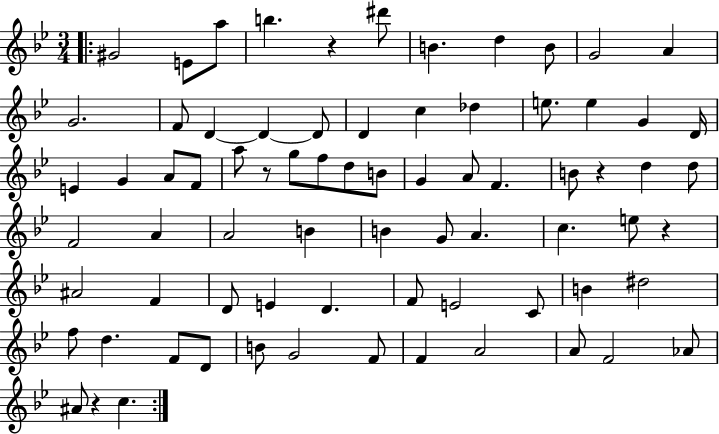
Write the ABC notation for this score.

X:1
T:
M:3/4
L:1/8
K:Bb
|: ^G4 =E a | =b3 z2 ^d' | =B3 d2 =B | G4 A2 |
G6 | F D2- D2- D | D2 c2 _d2 | =e3/2 =e2 G2 D/2 |
=E2 G2 A F | a z g f d =B | G2 A F3 | =B z2 d2 d |
F4 A2 | A4 =B2 | =B2 G A3 | c3 =e z2 |
^A4 F2 | D =E2 D3 | F =E4 C | =B2 ^d4 |
f d3 F D | =B G4 F | F2 A4 | A F4 _A |
^A z2 c3 :|